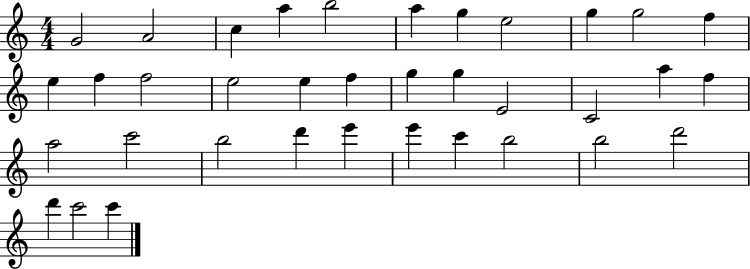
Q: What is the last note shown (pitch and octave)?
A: C6